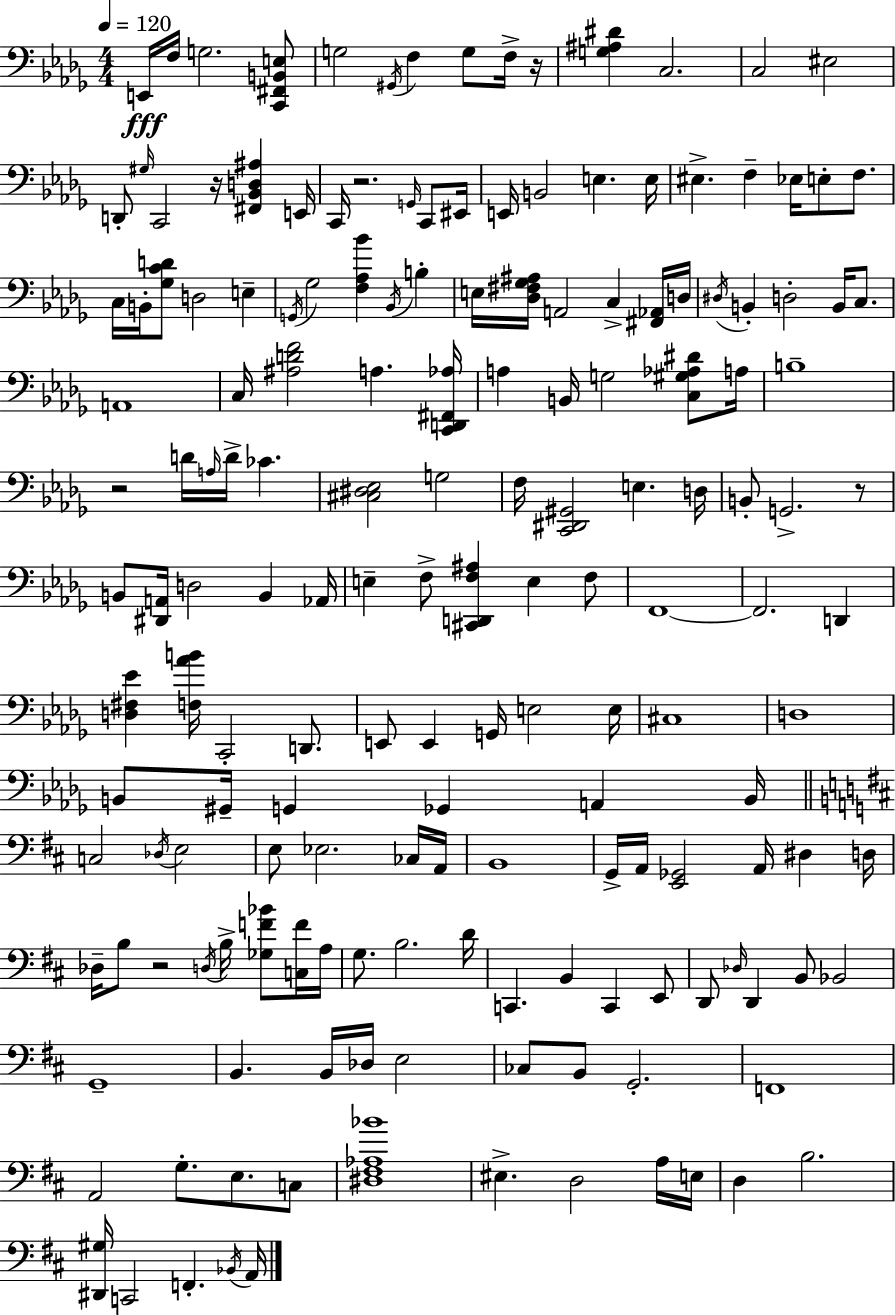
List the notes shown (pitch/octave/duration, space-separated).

E2/s F3/s G3/h. [C2,F#2,B2,E3]/e G3/h {G#2/s} F3/q G3/e F3/s R/s [G3,A#3,D#4]/q C3/h. C3/h E#3/h D2/e {G#3/s} C2/h R/s [F#2,Bb2,D3,A#3]/q E2/s C2/s R/h. {G2/s} C2/e E#2/s E2/s B2/h E3/q. E3/s E#3/q. F3/q Eb3/s E3/e F3/e. C3/s B2/s [Gb3,C4,D4]/e D3/h E3/q {G2/s} Gb3/h [F3,Ab3,Bb4]/q {Bb2/s} B3/q E3/s [Db3,F#3,Gb3,A#3]/s A2/h C3/q [F#2,Ab2]/s D3/s {D#3/s} B2/q D3/h B2/s C3/e. A2/w C3/s [A#3,D4,F4]/h A3/q. [C2,D2,F#2,Ab3]/s A3/q B2/s G3/h [C3,G#3,Ab3,D#4]/e A3/s B3/w R/h D4/s {A3/s} D4/s Cb4/q. [C#3,D#3,Eb3]/h G3/h F3/s [C2,D#2,G#2]/h E3/q. D3/s B2/e G2/h. R/e B2/e [D#2,A2]/s D3/h B2/q Ab2/s E3/q F3/e [C#2,D2,F3,A#3]/q E3/q F3/e F2/w F2/h. D2/q [D3,F#3,Eb4]/q [F3,Ab4,B4]/s C2/h D2/e. E2/e E2/q G2/s E3/h E3/s C#3/w D3/w B2/e G#2/s G2/q Gb2/q A2/q B2/s C3/h {Db3/s} E3/h E3/e Eb3/h. Cb3/s A2/s B2/w G2/s A2/s [E2,Gb2]/h A2/s D#3/q D3/s Db3/s B3/e R/h {D3/s} B3/s [Gb3,F4,Bb4]/e [C3,F4]/s A3/s G3/e. B3/h. D4/s C2/q. B2/q C2/q E2/e D2/e {Db3/s} D2/q B2/e Bb2/h G2/w B2/q. B2/s Db3/s E3/h Cb3/e B2/e G2/h. F2/w A2/h G3/e. E3/e. C3/e [D#3,F#3,Ab3,Bb4]/w E#3/q. D3/h A3/s E3/s D3/q B3/h. [D#2,G#3]/s C2/h F2/q. {Bb2/s} A2/s